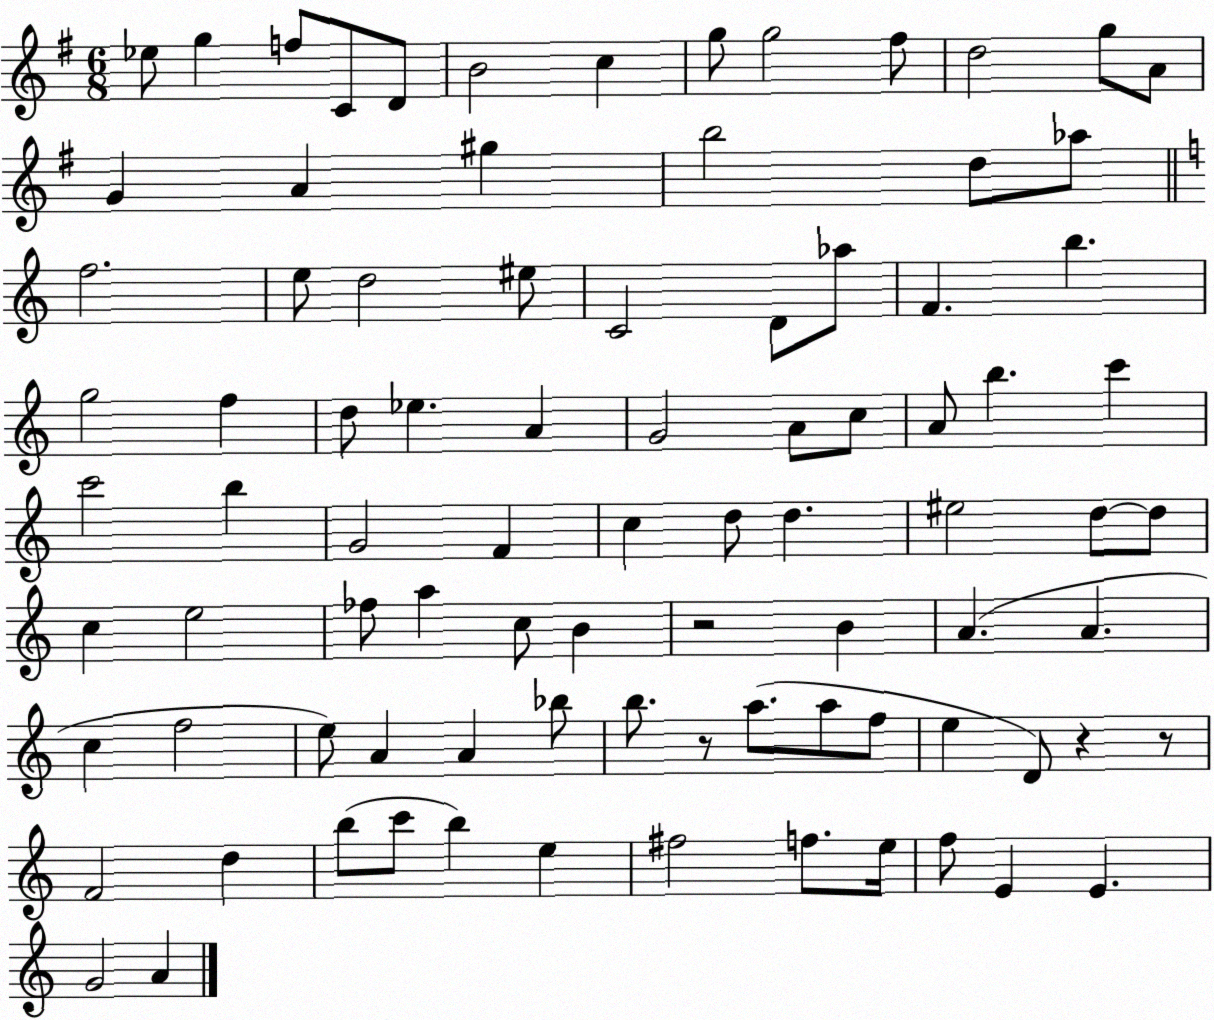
X:1
T:
M:6/8
L:1/8
K:G
_e g2 =f C D | B4 c2 | g g4 f | d4 g A |
G2 A2 ^g2 | b4 d _a ||
K:C
f6 | e d4 ^e | C4 D _a | F3 b3 |
g4 f2 | d _e3 A2 | G4 A c | A b3 c'2 |
c'4 b2 | G4 F2 | c2 d d3 | ^e4 d- d |
c2 e4 | _f a2 c B2 | z4 B2 | (A3 A3 |
c2 f4 | e) A2 A2 _b | b3/2 z (a3/2 a f | e2 D) z2 z |
F4 d2 | (b c' b2) e2 | ^f4 =f3/2 e/2 | f E2 E3 |
G4 A2 |]